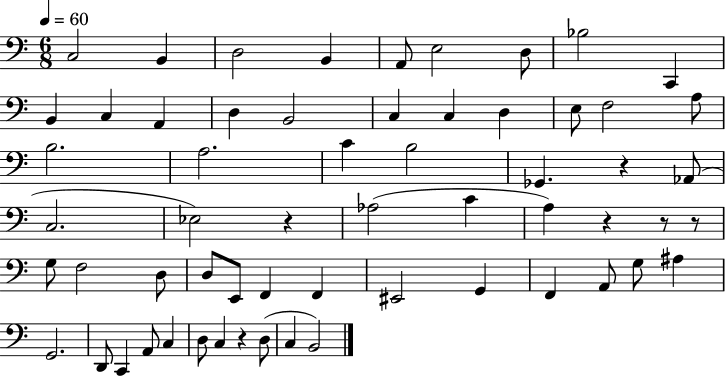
C3/h B2/q D3/h B2/q A2/e E3/h D3/e Bb3/h C2/q B2/q C3/q A2/q D3/q B2/h C3/q C3/q D3/q E3/e F3/h A3/e B3/h. A3/h. C4/q B3/h Gb2/q. R/q Ab2/e C3/h. Eb3/h R/q Ab3/h C4/q A3/q R/q R/e R/e G3/e F3/h D3/e D3/e E2/e F2/q F2/q E#2/h G2/q F2/q A2/e G3/e A#3/q G2/h. D2/e C2/q A2/e C3/q D3/e C3/q R/q D3/e C3/q B2/h